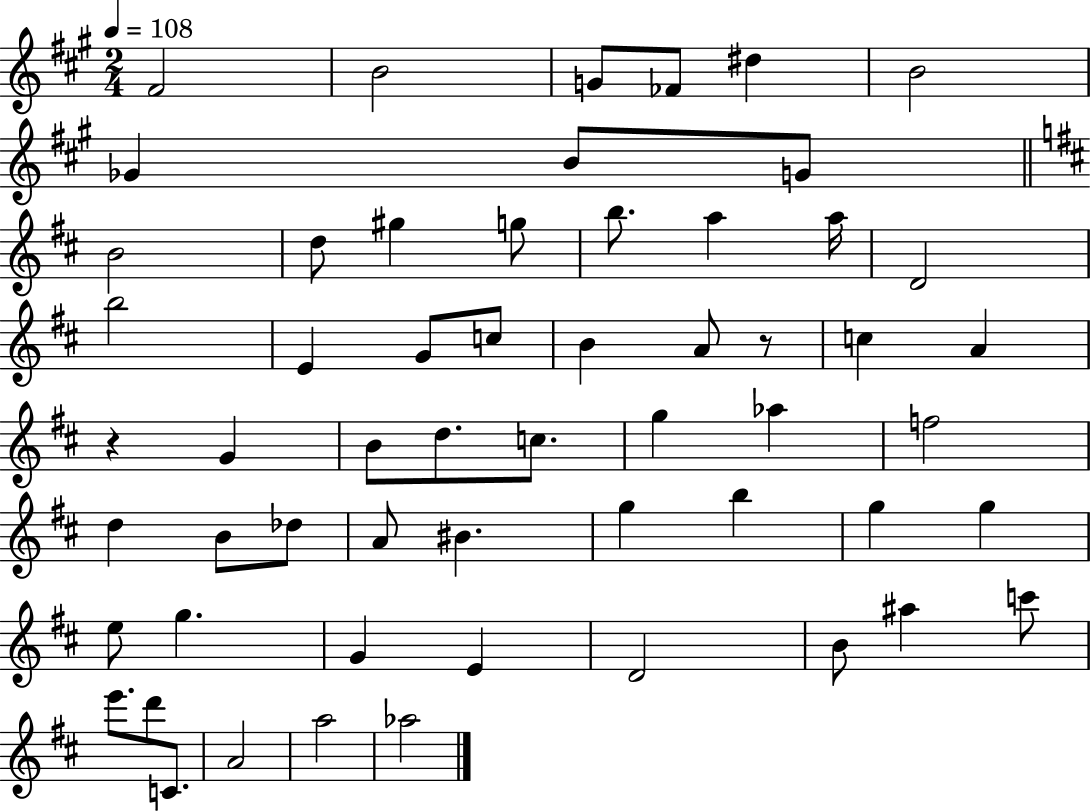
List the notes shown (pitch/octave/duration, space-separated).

F#4/h B4/h G4/e Fb4/e D#5/q B4/h Gb4/q B4/e G4/e B4/h D5/e G#5/q G5/e B5/e. A5/q A5/s D4/h B5/h E4/q G4/e C5/e B4/q A4/e R/e C5/q A4/q R/q G4/q B4/e D5/e. C5/e. G5/q Ab5/q F5/h D5/q B4/e Db5/e A4/e B#4/q. G5/q B5/q G5/q G5/q E5/e G5/q. G4/q E4/q D4/h B4/e A#5/q C6/e E6/e. D6/e C4/e. A4/h A5/h Ab5/h